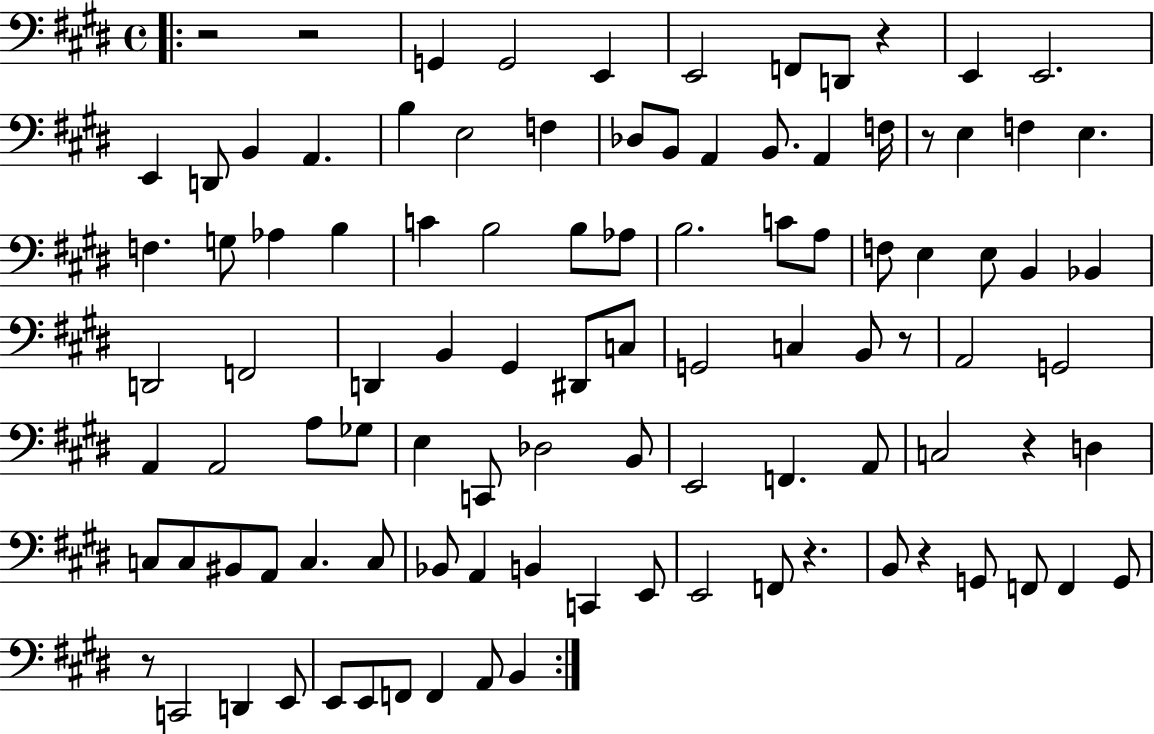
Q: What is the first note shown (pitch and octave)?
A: G2